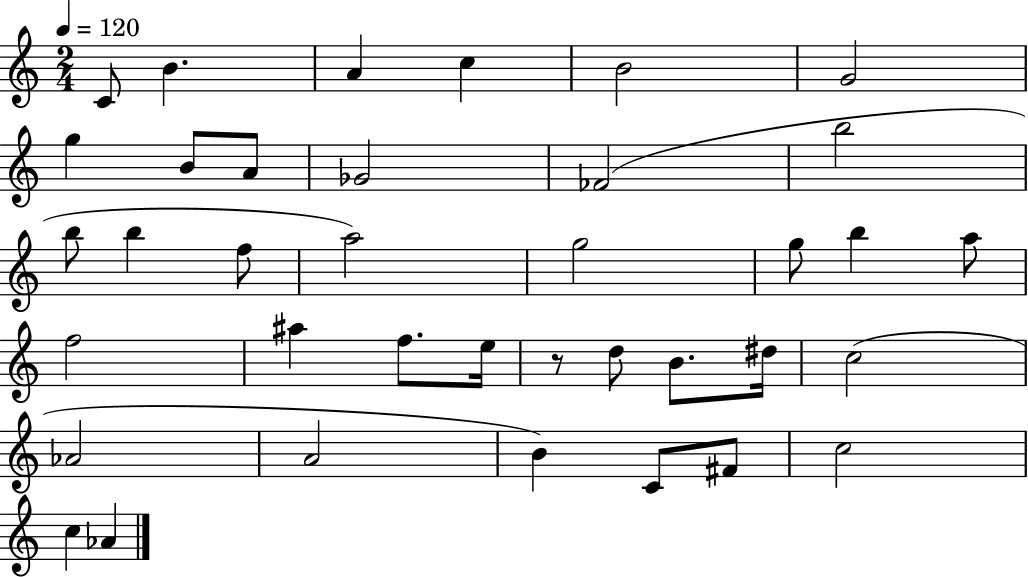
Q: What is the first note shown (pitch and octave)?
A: C4